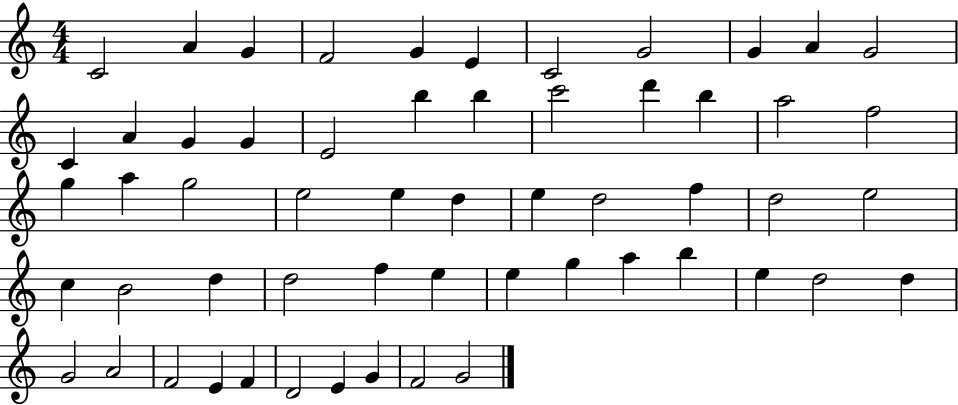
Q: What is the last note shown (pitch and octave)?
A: G4